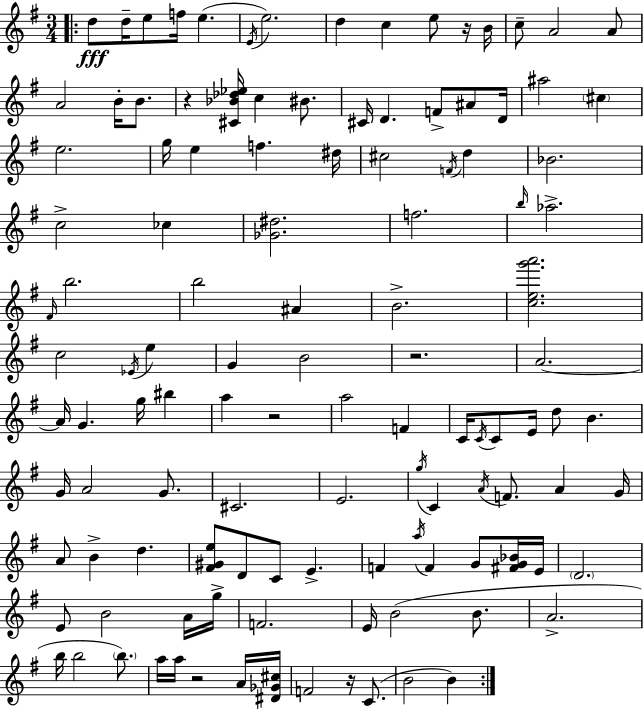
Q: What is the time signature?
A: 3/4